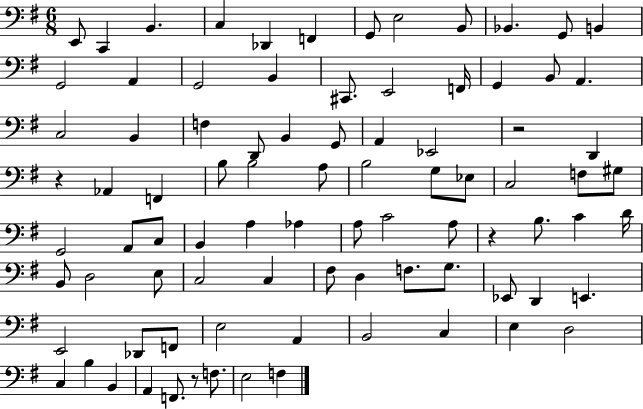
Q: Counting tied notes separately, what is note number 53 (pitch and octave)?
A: C4